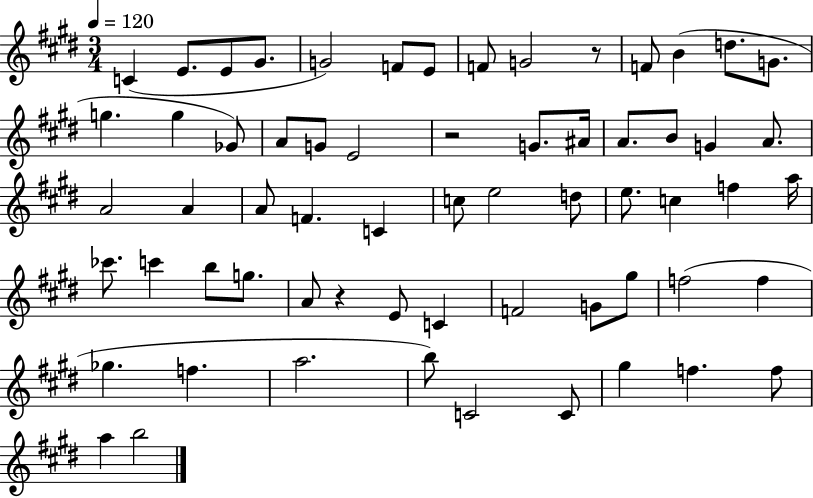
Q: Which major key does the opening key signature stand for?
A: E major